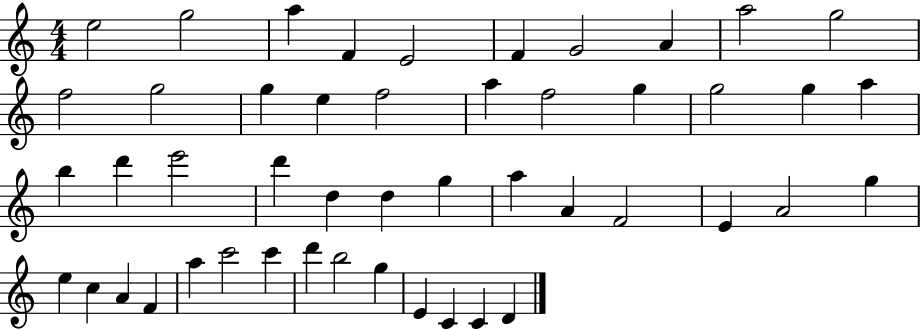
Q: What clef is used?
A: treble